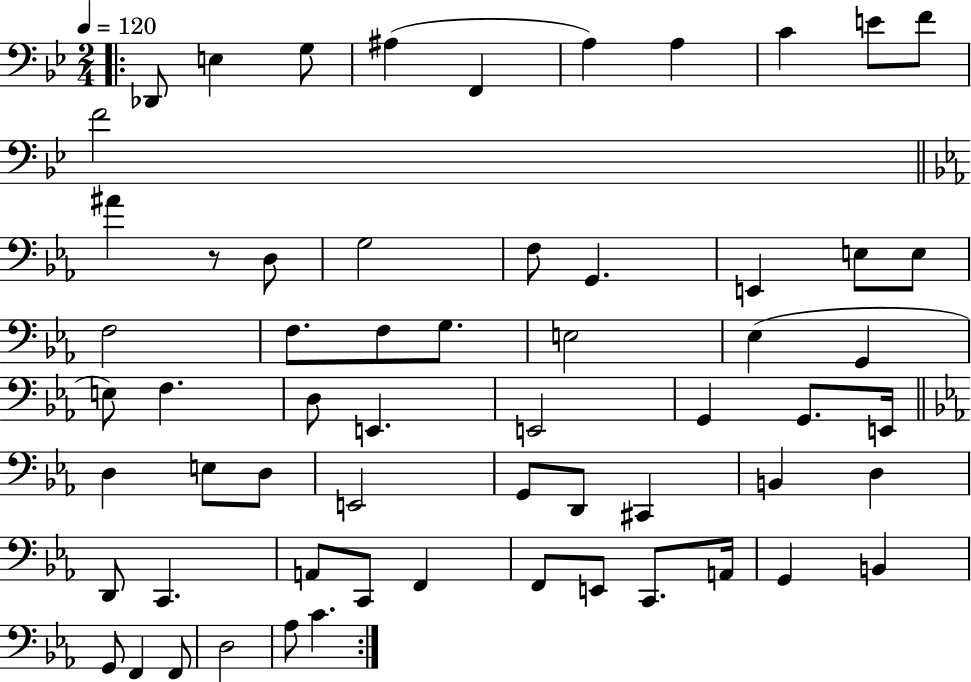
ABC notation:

X:1
T:
M:2/4
L:1/8
Q:1/4=120
K:Bb clef=bass
|: _D,, =E,2 G, | (^A,2 F,,2 | A,2) A,2 | C2 =E F |
F4 ||
K:Eb clef=bass
^A2 z D, | G,4 | F, G,,3 | =E,,2 =E, =E, |
F,4 | F,3/2 F, G,3/2 | =E,4 | (E,2 G,,2 |
=E,) F,3 | D, =E,,3 | =E,,4 | G,,2 G,,3/2 =E,,/2 ||
K:Eb clef=bass
D,2 =E, D, | =E,,4 | G,, D,, ^C,,2 | =B,,2 D,2 |
D,, C,,3 | =A,, C,, F,,2 | F,, =E,, C,,3/2 =A,,/2 | G,,2 =B,,2 |
G,, F,,2 F,, | D,4 | A, C3 :|